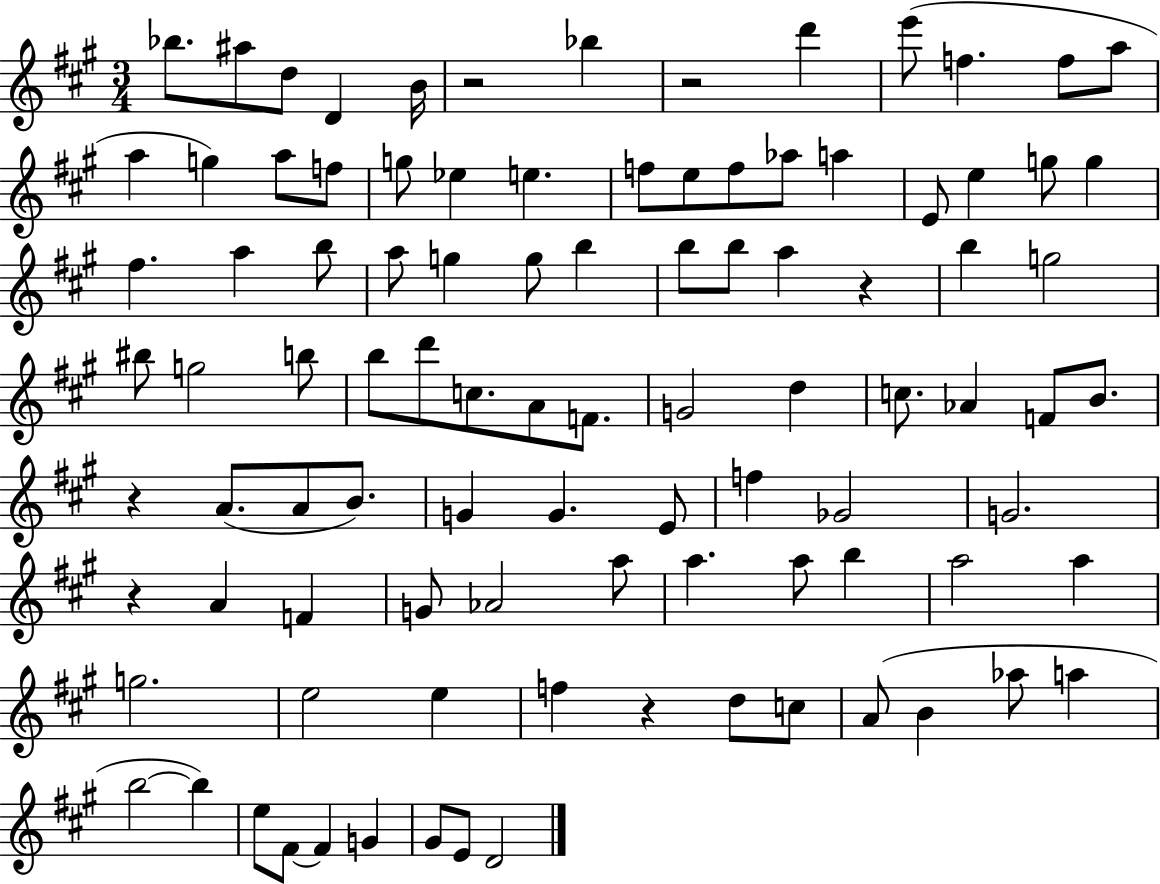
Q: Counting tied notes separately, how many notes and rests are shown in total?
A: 97